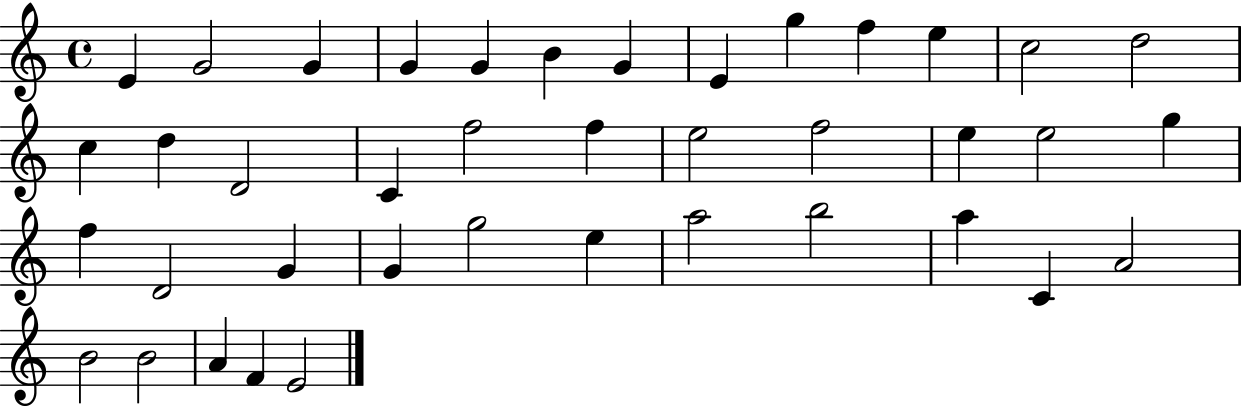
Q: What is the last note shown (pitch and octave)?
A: E4